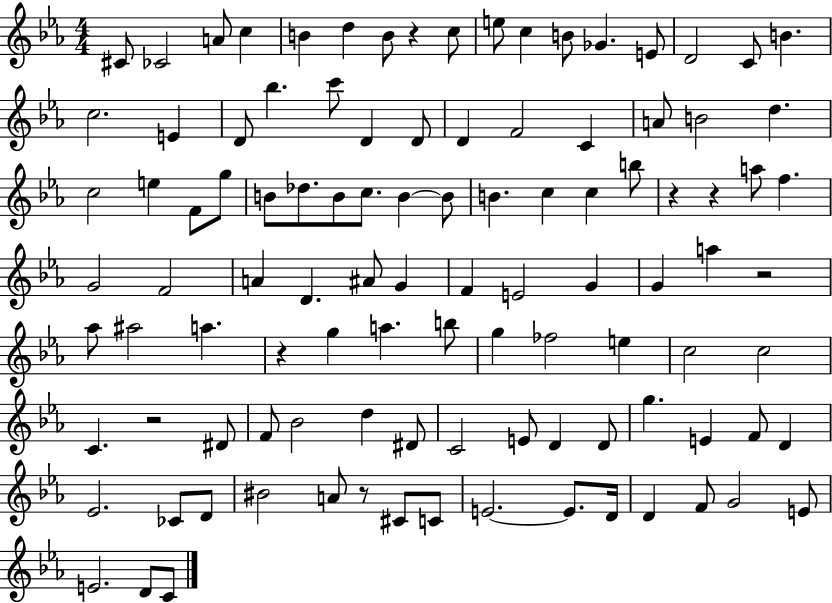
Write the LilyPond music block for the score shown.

{
  \clef treble
  \numericTimeSignature
  \time 4/4
  \key ees \major
  cis'8 ces'2 a'8 c''4 | b'4 d''4 b'8 r4 c''8 | e''8 c''4 b'8 ges'4. e'8 | d'2 c'8 b'4. | \break c''2. e'4 | d'8 bes''4. c'''8 d'4 d'8 | d'4 f'2 c'4 | a'8 b'2 d''4. | \break c''2 e''4 f'8 g''8 | b'8 des''8. b'8 c''8. b'4~ b'8 | b'4. c''4 c''4 b''8 | r4 r4 a''8 f''4. | \break g'2 f'2 | a'4 d'4. ais'8 g'4 | f'4 e'2 g'4 | g'4 a''4 r2 | \break aes''8 ais''2 a''4. | r4 g''4 a''4. b''8 | g''4 fes''2 e''4 | c''2 c''2 | \break c'4. r2 dis'8 | f'8 bes'2 d''4 dis'8 | c'2 e'8 d'4 d'8 | g''4. e'4 f'8 d'4 | \break ees'2. ces'8 d'8 | bis'2 a'8 r8 cis'8 c'8 | e'2.~ e'8. d'16 | d'4 f'8 g'2 e'8 | \break e'2. d'8 c'8 | \bar "|."
}